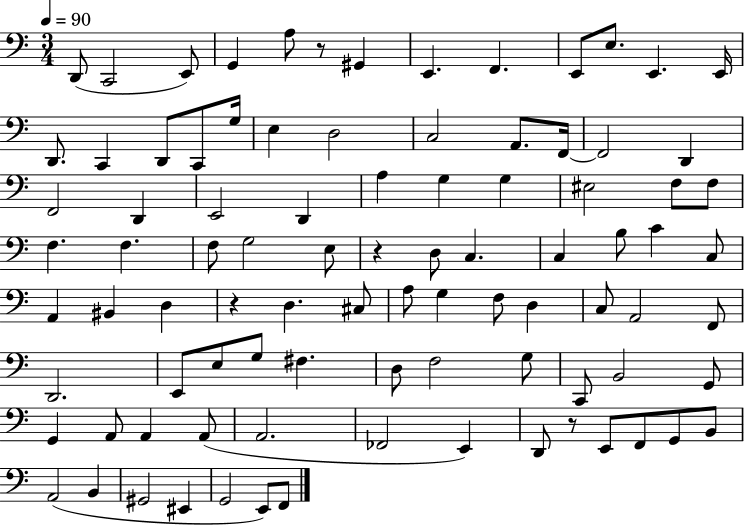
D2/e C2/h E2/e G2/q A3/e R/e G#2/q E2/q. F2/q. E2/e E3/e. E2/q. E2/s D2/e. C2/q D2/e C2/e G3/s E3/q D3/h C3/h A2/e. F2/s F2/h D2/q F2/h D2/q E2/h D2/q A3/q G3/q G3/q E#3/h F3/e F3/e F3/q. F3/q. F3/e G3/h E3/e R/q D3/e C3/q. C3/q B3/e C4/q C3/e A2/q B#2/q D3/q R/q D3/q. C#3/e A3/e G3/q F3/e D3/q C3/e A2/h F2/e D2/h. E2/e E3/e G3/e F#3/q. D3/e F3/h G3/e C2/e B2/h G2/e G2/q A2/e A2/q A2/e A2/h. Fb2/h E2/q D2/e R/e E2/e F2/e G2/e B2/e A2/h B2/q G#2/h E#2/q G2/h E2/e F2/e